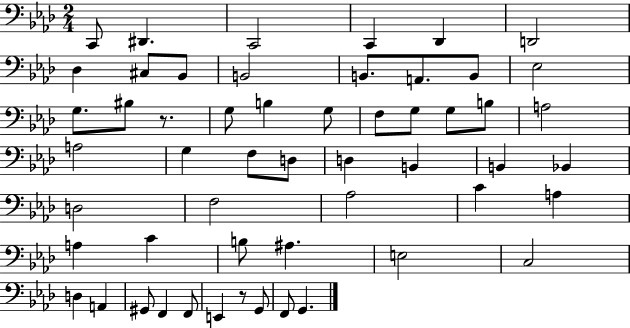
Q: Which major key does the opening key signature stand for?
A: Ab major